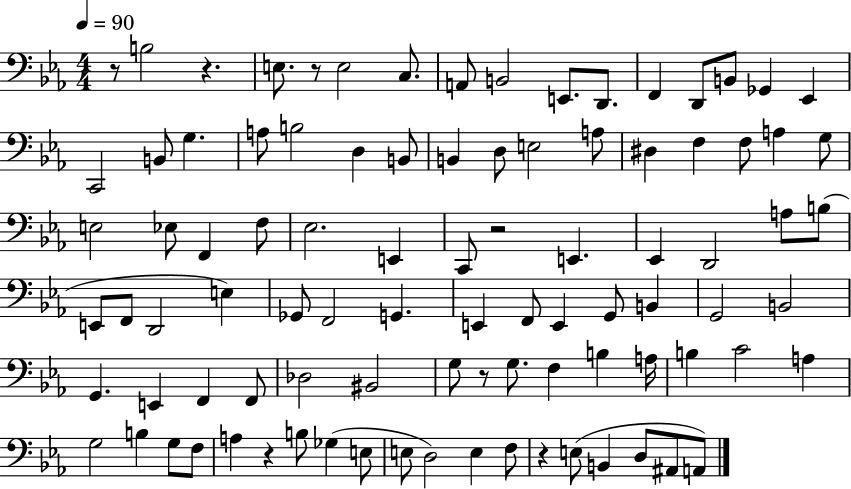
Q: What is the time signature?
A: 4/4